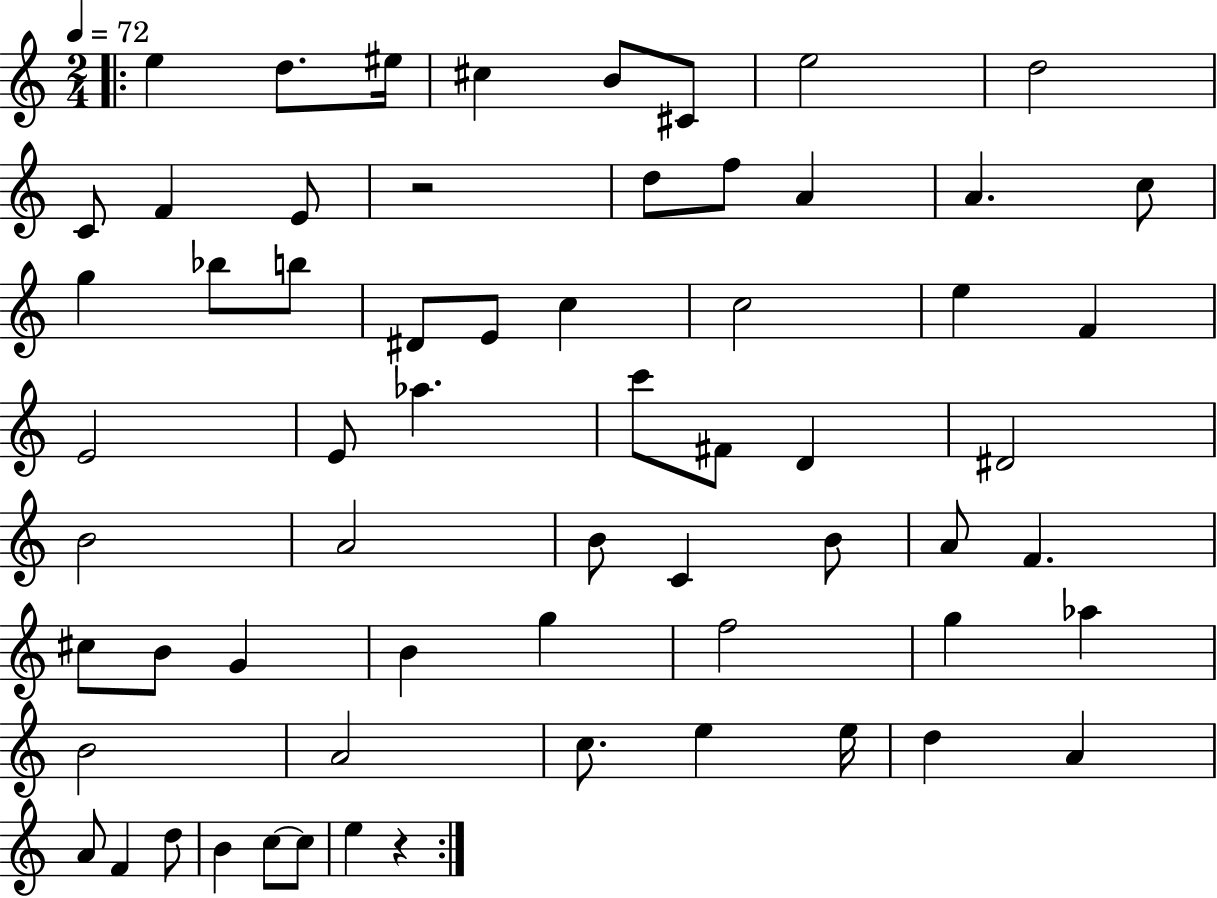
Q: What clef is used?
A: treble